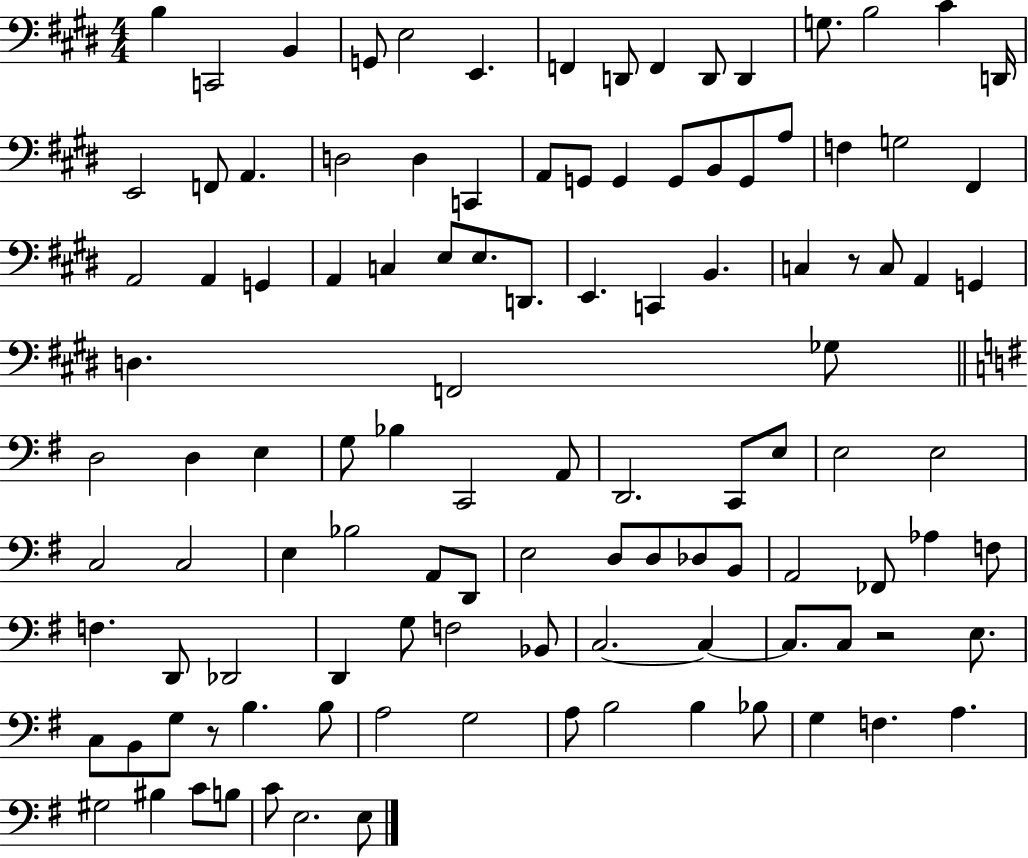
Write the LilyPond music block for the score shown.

{
  \clef bass
  \numericTimeSignature
  \time 4/4
  \key e \major
  b4 c,2 b,4 | g,8 e2 e,4. | f,4 d,8 f,4 d,8 d,4 | g8. b2 cis'4 d,16 | \break e,2 f,8 a,4. | d2 d4 c,4 | a,8 g,8 g,4 g,8 b,8 g,8 a8 | f4 g2 fis,4 | \break a,2 a,4 g,4 | a,4 c4 e8 e8. d,8. | e,4. c,4 b,4. | c4 r8 c8 a,4 g,4 | \break d4. f,2 ges8 | \bar "||" \break \key e \minor d2 d4 e4 | g8 bes4 c,2 a,8 | d,2. c,8 e8 | e2 e2 | \break c2 c2 | e4 bes2 a,8 d,8 | e2 d8 d8 des8 b,8 | a,2 fes,8 aes4 f8 | \break f4. d,8 des,2 | d,4 g8 f2 bes,8 | c2.~ c4~ | c8. c8 r2 e8. | \break c8 b,8 g8 r8 b4. b8 | a2 g2 | a8 b2 b4 bes8 | g4 f4. a4. | \break gis2 bis4 c'8 b8 | c'8 e2. e8 | \bar "|."
}